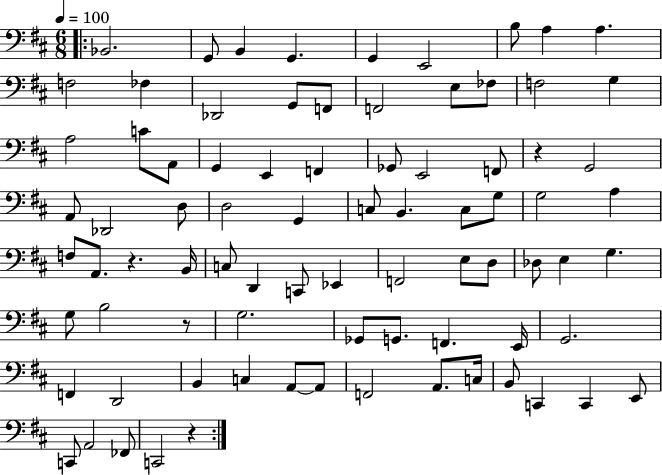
Bb2/h. G2/e B2/q G2/q. G2/q E2/h B3/e A3/q A3/q. F3/h Fb3/q Db2/h G2/e F2/e F2/h E3/e Fb3/e F3/h G3/q A3/h C4/e A2/e G2/q E2/q F2/q Gb2/e E2/h F2/e R/q G2/h A2/e Db2/h D3/e D3/h G2/q C3/e B2/q. C3/e G3/e G3/h A3/q F3/e A2/e. R/q. B2/s C3/e D2/q C2/e Eb2/q F2/h E3/e D3/e Db3/e E3/q G3/q. G3/e B3/h R/e G3/h. Gb2/e G2/e. F2/q. E2/s G2/h. F2/q D2/h B2/q C3/q A2/e A2/e F2/h A2/e. C3/s B2/e C2/q C2/q E2/e C2/e A2/h Fb2/e C2/h R/q